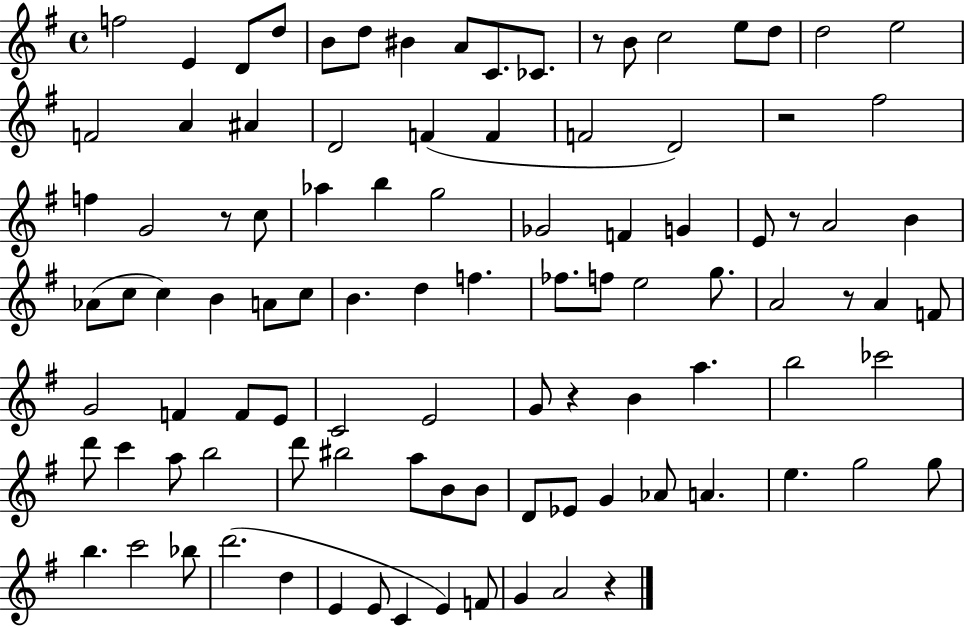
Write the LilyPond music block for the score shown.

{
  \clef treble
  \time 4/4
  \defaultTimeSignature
  \key g \major
  f''2 e'4 d'8 d''8 | b'8 d''8 bis'4 a'8 c'8. ces'8. | r8 b'8 c''2 e''8 d''8 | d''2 e''2 | \break f'2 a'4 ais'4 | d'2 f'4( f'4 | f'2 d'2) | r2 fis''2 | \break f''4 g'2 r8 c''8 | aes''4 b''4 g''2 | ges'2 f'4 g'4 | e'8 r8 a'2 b'4 | \break aes'8( c''8 c''4) b'4 a'8 c''8 | b'4. d''4 f''4. | fes''8. f''8 e''2 g''8. | a'2 r8 a'4 f'8 | \break g'2 f'4 f'8 e'8 | c'2 e'2 | g'8 r4 b'4 a''4. | b''2 ces'''2 | \break d'''8 c'''4 a''8 b''2 | d'''8 bis''2 a''8 b'8 b'8 | d'8 ees'8 g'4 aes'8 a'4. | e''4. g''2 g''8 | \break b''4. c'''2 bes''8 | d'''2.( d''4 | e'4 e'8 c'4 e'4) f'8 | g'4 a'2 r4 | \break \bar "|."
}